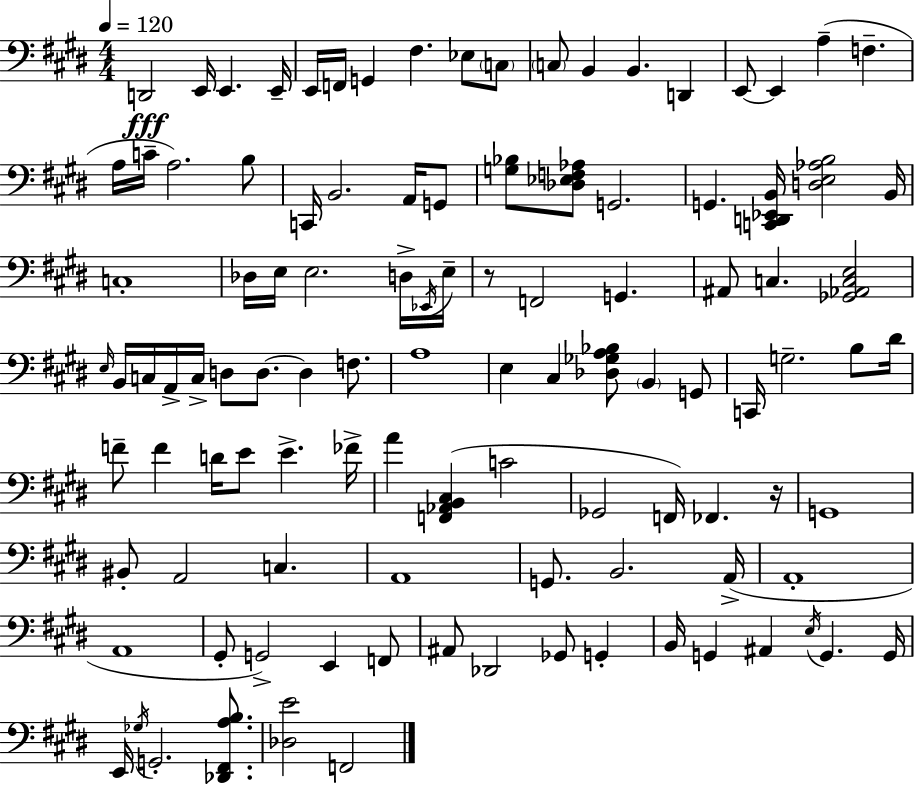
{
  \clef bass
  \numericTimeSignature
  \time 4/4
  \key e \major
  \tempo 4 = 120
  d,2\fff e,16 e,4. e,16-- | e,16 f,16 g,4 fis4. ees8 \parenthesize c8 | \parenthesize c8 b,4 b,4. d,4 | e,8~ e,4 a4--( f4.-- | \break a16 c'16-- a2.) b8 | c,16 b,2. a,16 g,8 | <g bes>8 <des ees f aes>8 g,2. | g,4. <c, d, ees, b,>16 <d e aes b>2 b,16 | \break c1-. | des16 e16 e2. d16-> \acciaccatura { ees,16 } e16-- | r8 f,2 g,4. | ais,8 c4. <ges, aes, c e>2 | \break \grace { e16 } b,16 c16 a,16-> c16-> d8 d8.~ d4 f8. | a1 | e4 cis4 <des ges a bes>8 \parenthesize b,4 g,8 | c,16 g2.-- b8 dis'16 | \break f'8-- f'4 d'16 e'8 e'4.-> fes'16-> | a'4 <f, aes, b, cis>4( c'2 | ges,2 f,16) fes,4. r16 | g,1 | \break bis,8-. a,2 c4. | a,1 | g,8. b,2. a,16->( | a,1-. | \break a,1 | gis,8-. g,2->) e,4 f,8 | ais,8 des,2 ges,8 g,4-. | b,16 g,4 ais,4 \acciaccatura { e16 } g,4. g,16 | \break e,16 \acciaccatura { ges16 } g,2.-. <des, fis, a b>8. | <des e'>2 f,2 | \bar "|."
}